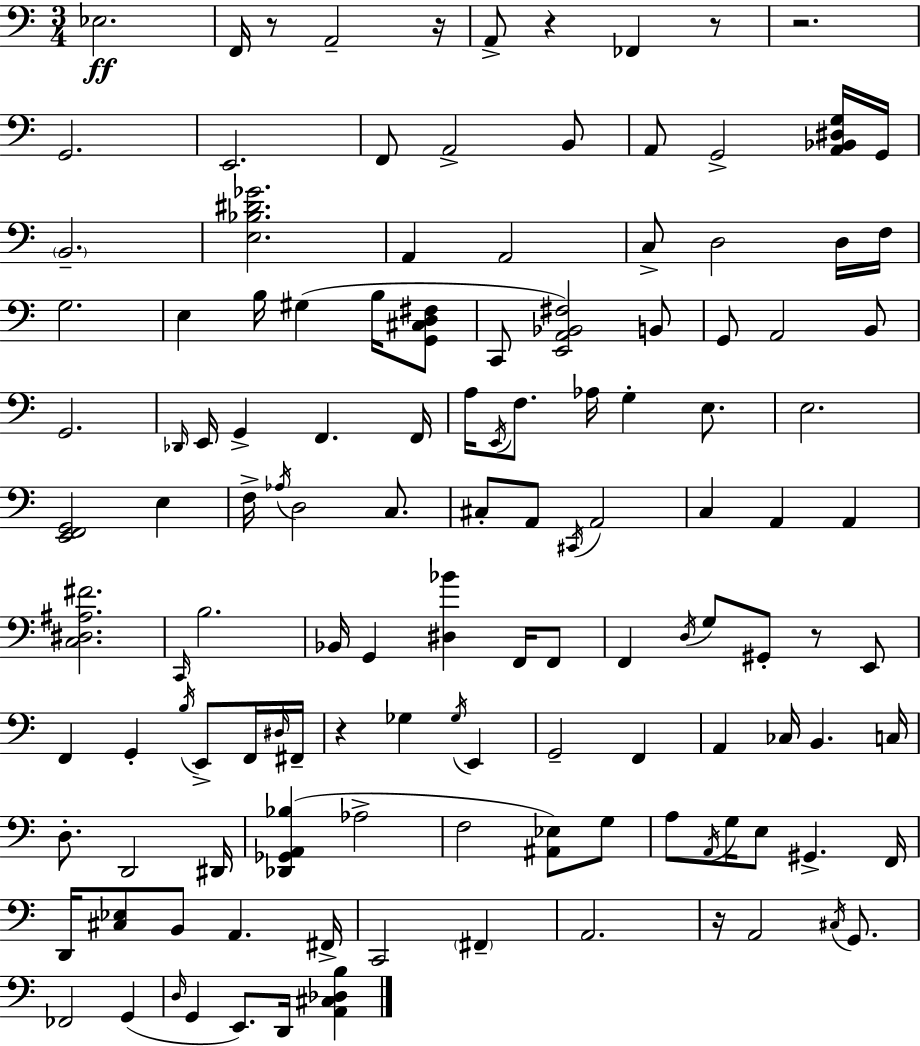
{
  \clef bass
  \numericTimeSignature
  \time 3/4
  \key a \minor
  ees2.\ff | f,16 r8 a,2-- r16 | a,8-> r4 fes,4 r8 | r2. | \break g,2. | e,2. | f,8 a,2-> b,8 | a,8 g,2-> <a, bes, dis g>16 g,16 | \break \parenthesize b,2.-- | <e bes dis' ges'>2. | a,4 a,2 | c8-> d2 d16 f16 | \break g2. | e4 b16 gis4( b16 <g, cis d fis>8 | c,8 <e, a, bes, fis>2) b,8 | g,8 a,2 b,8 | \break g,2. | \grace { des,16 } e,16 g,4-> f,4. f,16 | a16 \acciaccatura { e,16 } f8. aes16 g4-. e8. | e2. | \break <e, f, g,>2 e4 | f16-> \acciaccatura { aes16 } d2 c8. | cis8-. a,8 \acciaccatura { cis,16 } a,2 | c4 a,4 a,4 | \break <c dis ais fis'>2. | \grace { c,16 } b2. | bes,16 g,4 <dis bes'>4 f,16 f,8 | f,4 \acciaccatura { d16 } g8 gis,8-. r8 e,8 | \break f,4 g,4-. \acciaccatura { b16 } e,8-> f,16 \grace { dis16 } fis,16-- | r4 ges4 \acciaccatura { ges16 } e,4 | g,2-- f,4 | a,4 ces16 b,4. c16 | \break d8.-. d,2 dis,16 | <des, ges, a, bes>4( aes2-> | f2 <ais, ees>8) g8 | a8 \acciaccatura { a,16 } g16 e8 gis,4.-> f,16 | \break d,16 <cis ees>8 b,8 a,4. fis,16-> | c,2 \parenthesize fis,4-- | a,2. | r16 a,2 \acciaccatura { cis16 } g,8. | \break fes,2 g,4( | \grace { d16 } g,4 e,8.) d,16 <a, cis des b>4 | \bar "|."
}